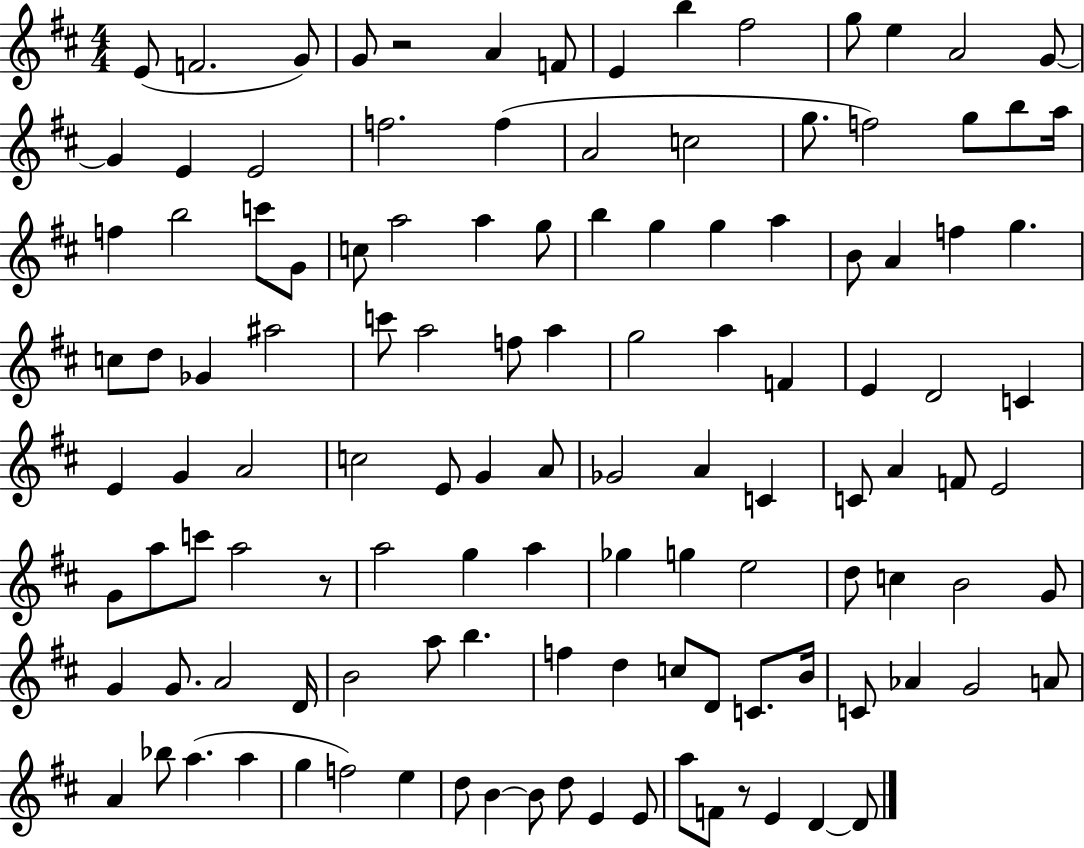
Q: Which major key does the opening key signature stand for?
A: D major